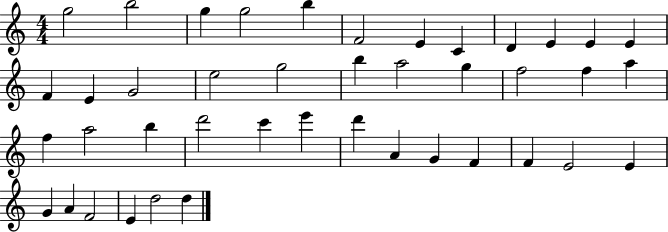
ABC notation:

X:1
T:
M:4/4
L:1/8
K:C
g4 b4 | g2 g4 b2 | F4 E2 C2 | D2 E2 E2 E2 |
F2 E2 G4 | e4 g4 | b2 a4 g2 | f4 f2 a2 |
f2 a4 b2 | d'4 c'2 e'2 | d'2 A2 G2 F2 | F2 E4 E2 |
G2 A2 F4 | E2 d4 d2 |]